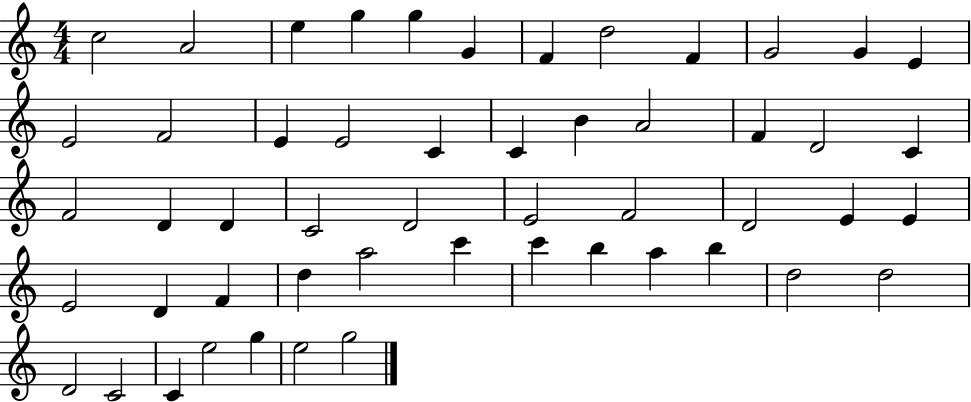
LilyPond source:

{
  \clef treble
  \numericTimeSignature
  \time 4/4
  \key c \major
  c''2 a'2 | e''4 g''4 g''4 g'4 | f'4 d''2 f'4 | g'2 g'4 e'4 | \break e'2 f'2 | e'4 e'2 c'4 | c'4 b'4 a'2 | f'4 d'2 c'4 | \break f'2 d'4 d'4 | c'2 d'2 | e'2 f'2 | d'2 e'4 e'4 | \break e'2 d'4 f'4 | d''4 a''2 c'''4 | c'''4 b''4 a''4 b''4 | d''2 d''2 | \break d'2 c'2 | c'4 e''2 g''4 | e''2 g''2 | \bar "|."
}